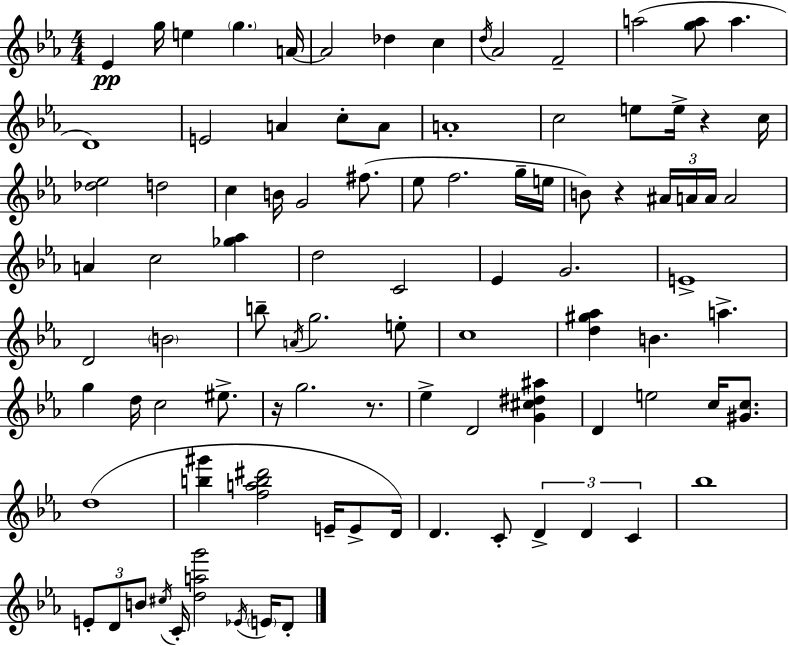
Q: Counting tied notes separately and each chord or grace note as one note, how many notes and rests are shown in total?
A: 94